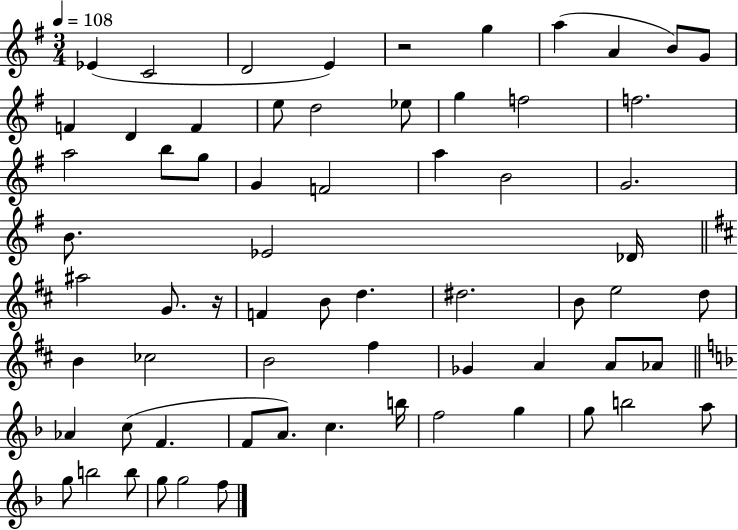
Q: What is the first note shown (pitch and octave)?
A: Eb4